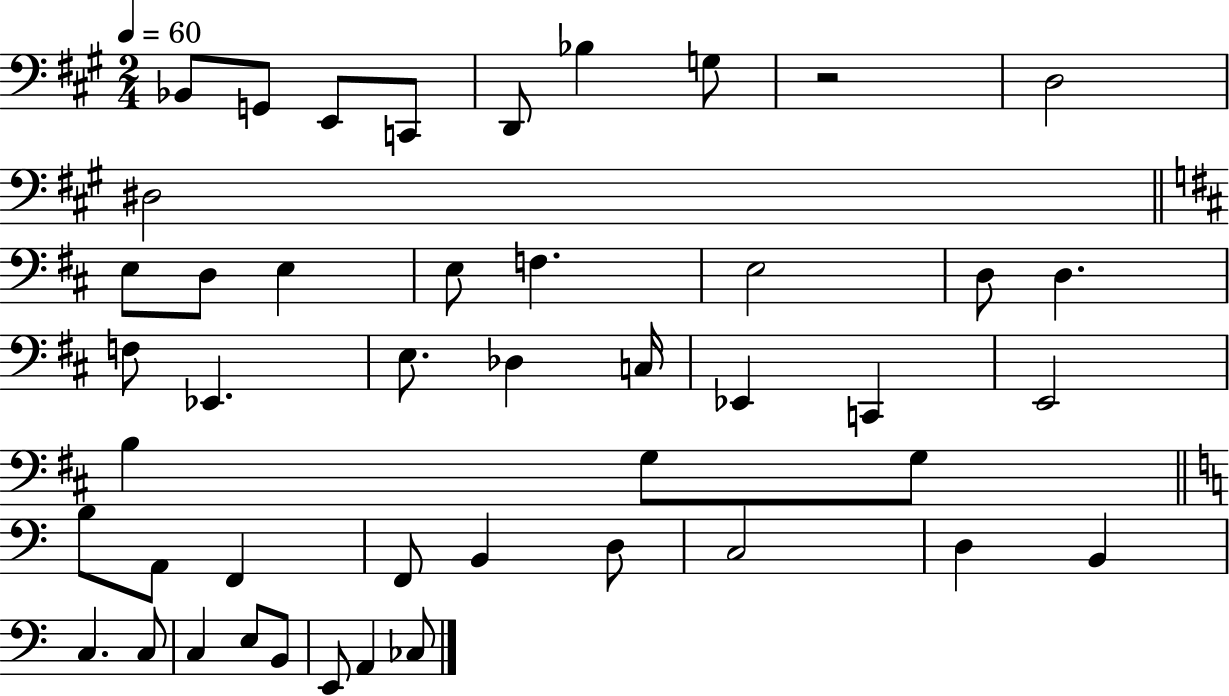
Bb2/e G2/e E2/e C2/e D2/e Bb3/q G3/e R/h D3/h D#3/h E3/e D3/e E3/q E3/e F3/q. E3/h D3/e D3/q. F3/e Eb2/q. E3/e. Db3/q C3/s Eb2/q C2/q E2/h B3/q G3/e G3/e B3/e A2/e F2/q F2/e B2/q D3/e C3/h D3/q B2/q C3/q. C3/e C3/q E3/e B2/e E2/e A2/q Cb3/e